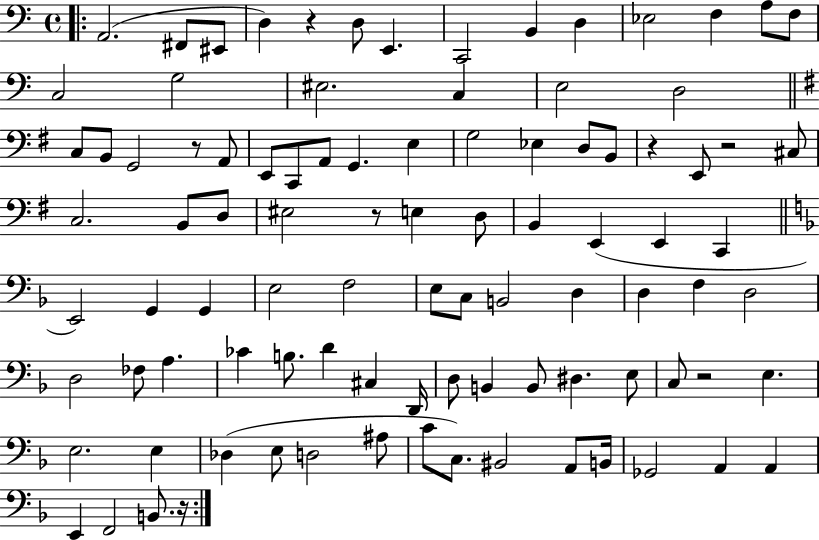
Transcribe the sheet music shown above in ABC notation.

X:1
T:
M:C
L:1/8
K:C clef=bass
|: (A,,6 ^F,, ^E,, | D,2) z2 D, E,,3 | C,,4 B,,2 D,2 | _E,4 F,2 A, F, |
C,4 G,4 | ^E,6 C,2 | E,4 D,4 ||
K:G clef=bass
C, B,, G,,4 z A,, | E,, C,, A,, G,,3 E,2 | G,4 _E,2 D, B,, | z2 E,, z4 ^C, |
C,6 B,, D, | ^E,4 z =E,2 D, | B,,2 (E,,2 E,,2 C,,2 ||
K:Dm clef=bass
E,,4) G,,2 G,,2 | E,4 F,4 | E, C, =B,,4 D,2 | D,2 F,2 D,4 |
D,4 _F, A,3 | _C2 =B,3/2 D2 ^C,2 D,,/2 | D, =B,,2 =B,, ^D,3 E, | C, z4 E,3 |
E,6 E,2 | (_D,2 E, =D,4 ^A, | C C,3/2) ^B,,4 A,, =B,,/2 | _G,,4 A,,2 A,,2 |
E,,2 F,,4 =B,,3/2 z/2 :|